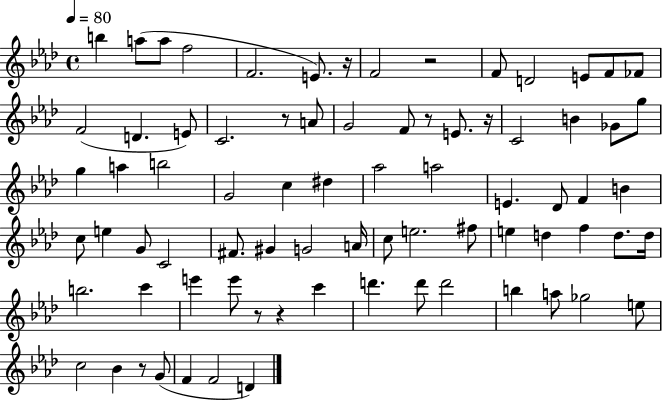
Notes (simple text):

B5/q A5/e A5/e F5/h F4/h. E4/e. R/s F4/h R/h F4/e D4/h E4/e F4/e Fb4/e F4/h D4/q. E4/e C4/h. R/e A4/e G4/h F4/e R/e E4/e. R/s C4/h B4/q Gb4/e G5/e G5/q A5/q B5/h G4/h C5/q D#5/q Ab5/h A5/h E4/q. Db4/e F4/q B4/q C5/e E5/q G4/e C4/h F#4/e. G#4/q G4/h A4/s C5/e E5/h. F#5/e E5/q D5/q F5/q D5/e. D5/s B5/h. C6/q E6/q E6/e R/e R/q C6/q D6/q. D6/e D6/h B5/q A5/e Gb5/h E5/e C5/h Bb4/q R/e G4/e F4/q F4/h D4/q